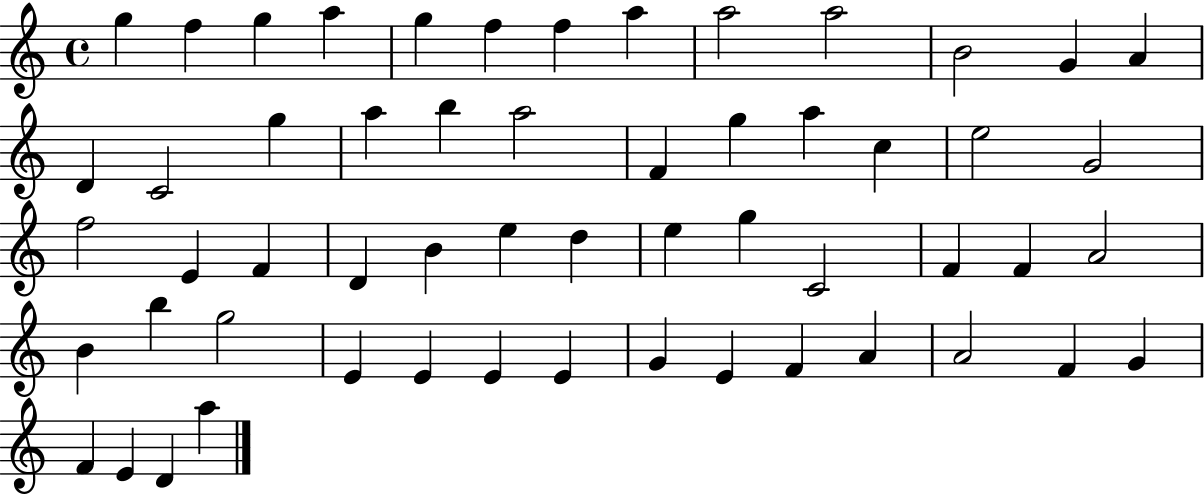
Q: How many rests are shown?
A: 0